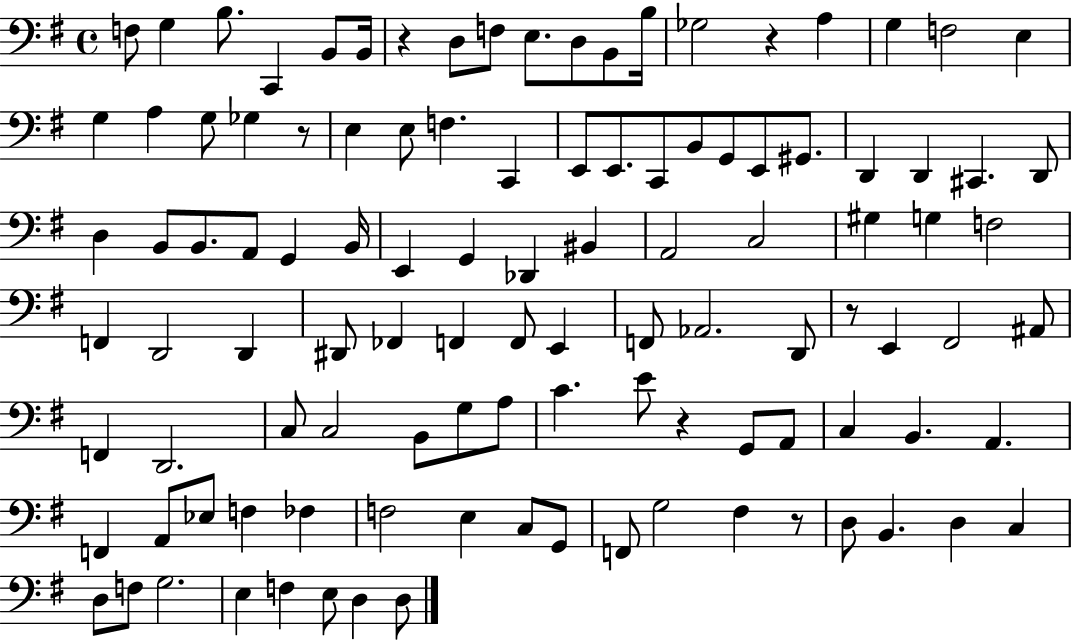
F3/e G3/q B3/e. C2/q B2/e B2/s R/q D3/e F3/e E3/e. D3/e B2/e B3/s Gb3/h R/q A3/q G3/q F3/h E3/q G3/q A3/q G3/e Gb3/q R/e E3/q E3/e F3/q. C2/q E2/e E2/e. C2/e B2/e G2/e E2/e G#2/e. D2/q D2/q C#2/q. D2/e D3/q B2/e B2/e. A2/e G2/q B2/s E2/q G2/q Db2/q B#2/q A2/h C3/h G#3/q G3/q F3/h F2/q D2/h D2/q D#2/e Fb2/q F2/q F2/e E2/q F2/e Ab2/h. D2/e R/e E2/q F#2/h A#2/e F2/q D2/h. C3/e C3/h B2/e G3/e A3/e C4/q. E4/e R/q G2/e A2/e C3/q B2/q. A2/q. F2/q A2/e Eb3/e F3/q Fb3/q F3/h E3/q C3/e G2/e F2/e G3/h F#3/q R/e D3/e B2/q. D3/q C3/q D3/e F3/e G3/h. E3/q F3/q E3/e D3/q D3/e